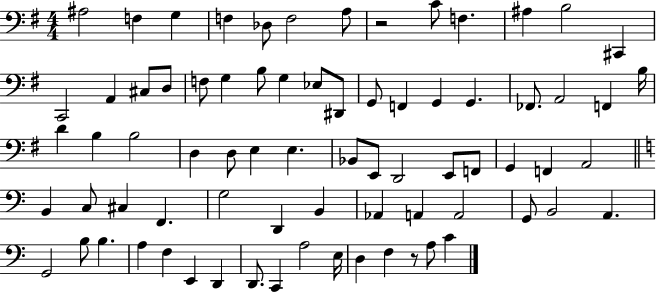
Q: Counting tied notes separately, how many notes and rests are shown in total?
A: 75